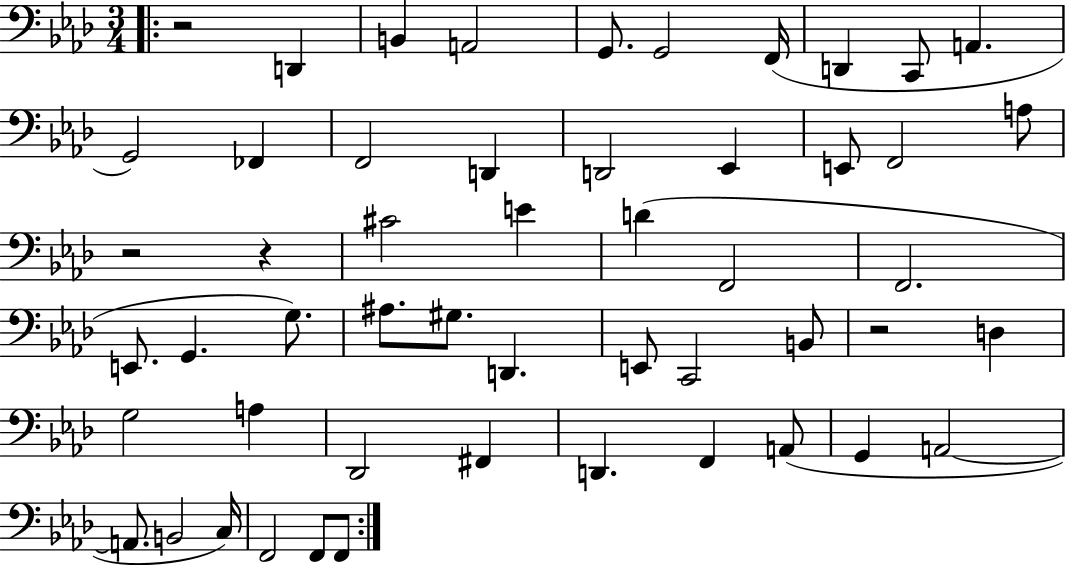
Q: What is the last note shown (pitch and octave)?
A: F2